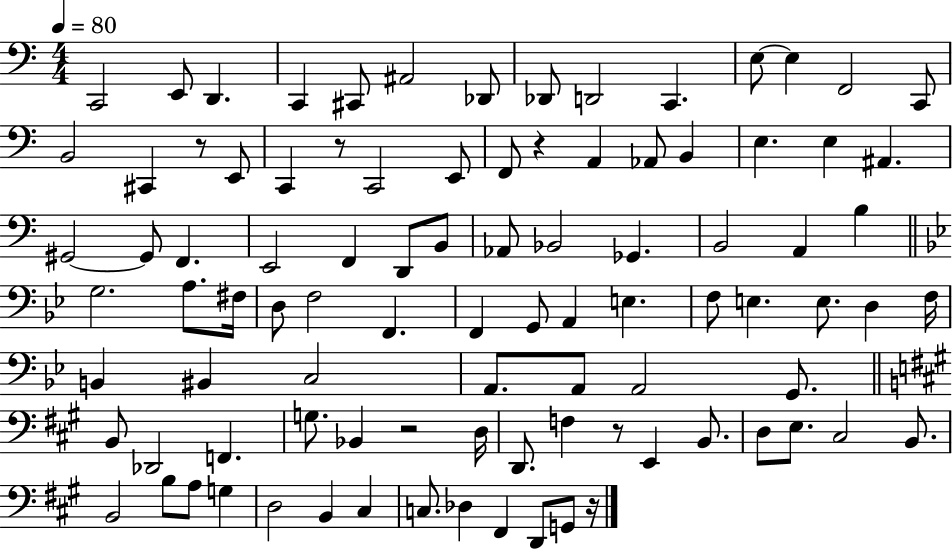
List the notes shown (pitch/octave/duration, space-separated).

C2/h E2/e D2/q. C2/q C#2/e A#2/h Db2/e Db2/e D2/h C2/q. E3/e E3/q F2/h C2/e B2/h C#2/q R/e E2/e C2/q R/e C2/h E2/e F2/e R/q A2/q Ab2/e B2/q E3/q. E3/q A#2/q. G#2/h G#2/e F2/q. E2/h F2/q D2/e B2/e Ab2/e Bb2/h Gb2/q. B2/h A2/q B3/q G3/h. A3/e. F#3/s D3/e F3/h F2/q. F2/q G2/e A2/q E3/q. F3/e E3/q. E3/e. D3/q F3/s B2/q B#2/q C3/h A2/e. A2/e A2/h G2/e. B2/e Db2/h F2/q. G3/e. Bb2/q R/h D3/s D2/e. F3/q R/e E2/q B2/e. D3/e E3/e. C#3/h B2/e. B2/h B3/e A3/e G3/q D3/h B2/q C#3/q C3/e. Db3/q F#2/q D2/e G2/e R/s